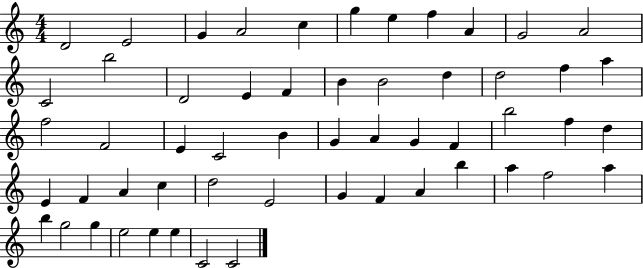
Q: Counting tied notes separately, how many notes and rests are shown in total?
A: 55